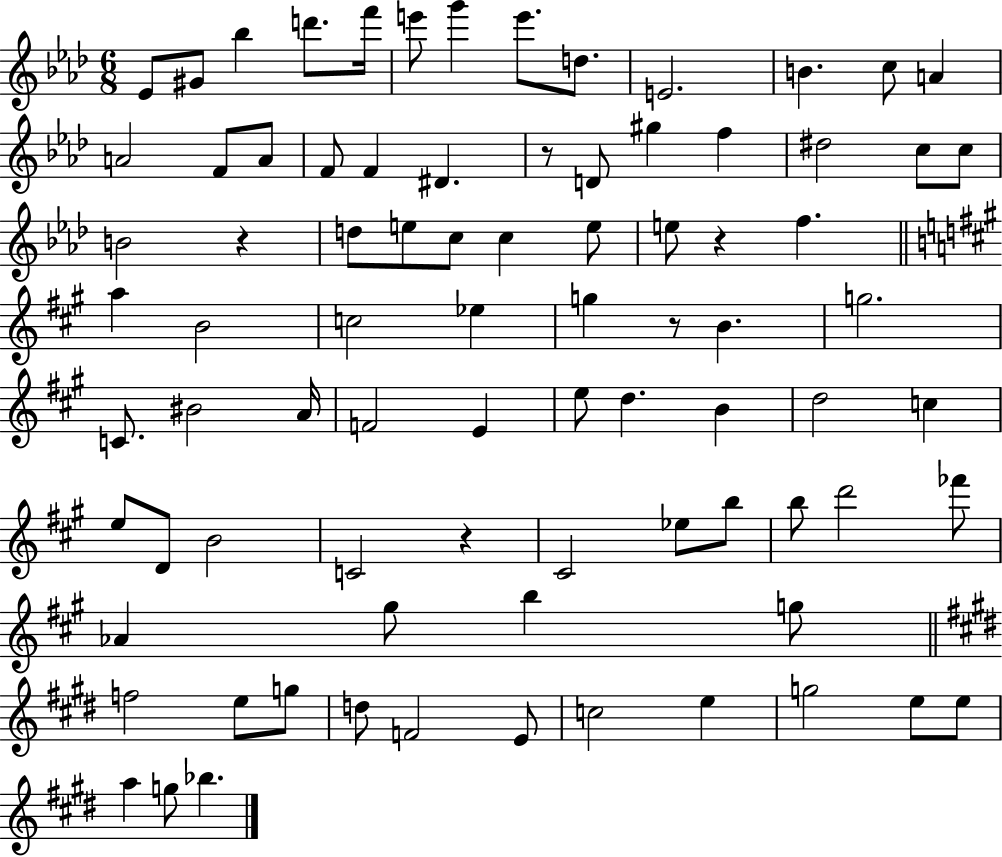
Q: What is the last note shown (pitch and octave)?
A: Bb5